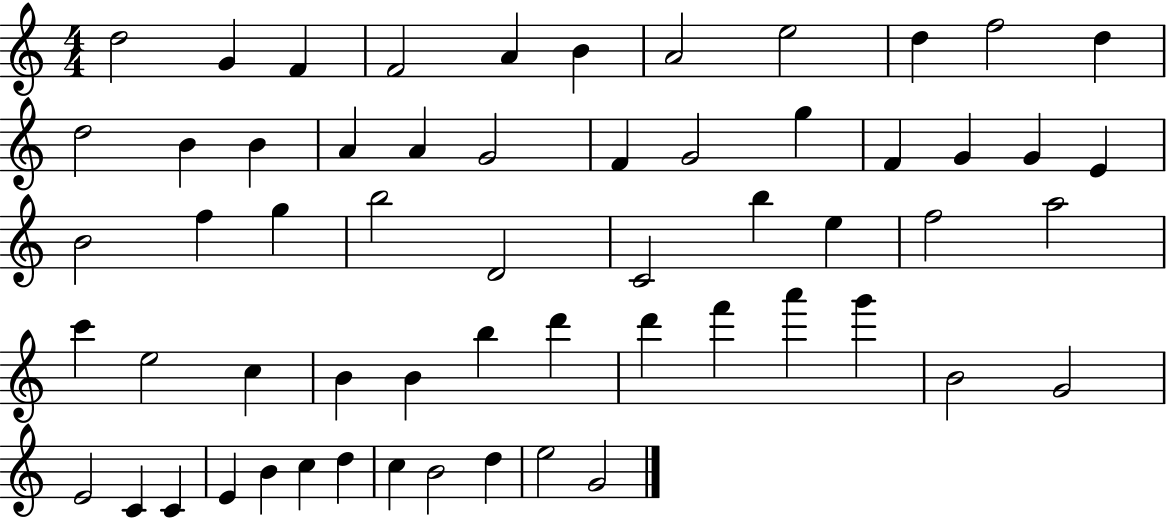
X:1
T:
M:4/4
L:1/8
K:C
d4 G2 F2 | F4 A2 B2 | A4 e4 | d2 f4 d2 |
d4 B2 B2 | A2 A2 G4 | F2 G4 g2 | F2 G2 G2 E2 |
B4 f2 g2 | b4 D4 | C4 b2 e2 | f4 a4 |
c'2 e4 c2 | B2 B2 b2 d'2 | d'2 f'2 a'2 g'2 | B4 G4 |
E4 C2 C2 | E2 B2 c2 d2 | c2 B4 d2 | e4 G4 |]